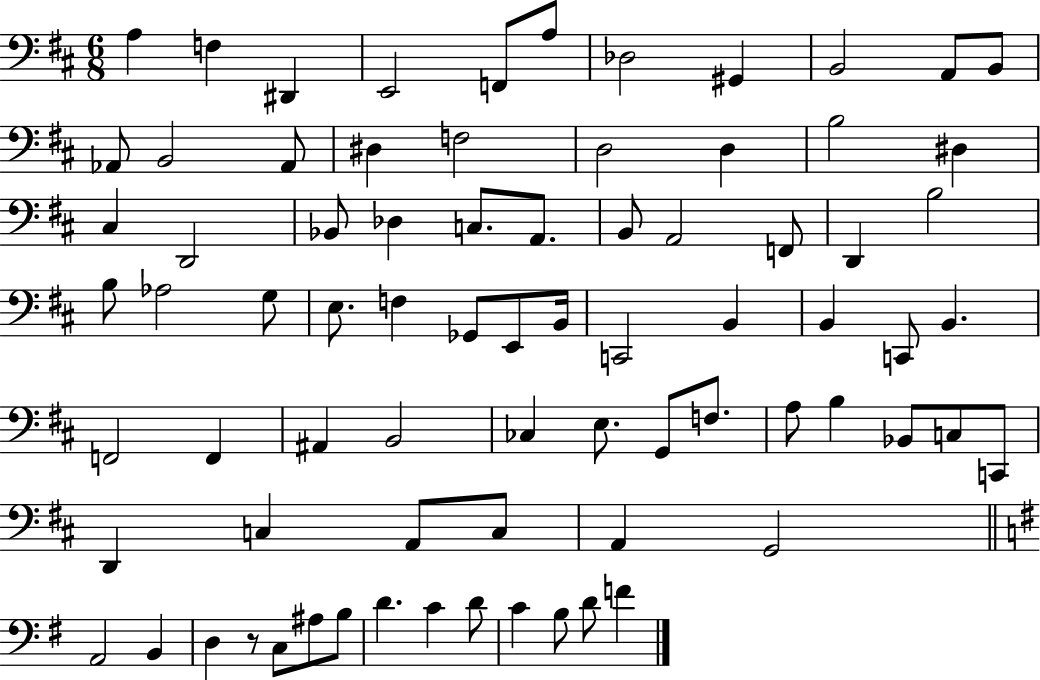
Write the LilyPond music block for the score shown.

{
  \clef bass
  \numericTimeSignature
  \time 6/8
  \key d \major
  a4 f4 dis,4 | e,2 f,8 a8 | des2 gis,4 | b,2 a,8 b,8 | \break aes,8 b,2 aes,8 | dis4 f2 | d2 d4 | b2 dis4 | \break cis4 d,2 | bes,8 des4 c8. a,8. | b,8 a,2 f,8 | d,4 b2 | \break b8 aes2 g8 | e8. f4 ges,8 e,8 b,16 | c,2 b,4 | b,4 c,8 b,4. | \break f,2 f,4 | ais,4 b,2 | ces4 e8. g,8 f8. | a8 b4 bes,8 c8 c,8 | \break d,4 c4 a,8 c8 | a,4 g,2 | \bar "||" \break \key e \minor a,2 b,4 | d4 r8 c8 ais8 b8 | d'4. c'4 d'8 | c'4 b8 d'8 f'4 | \break \bar "|."
}